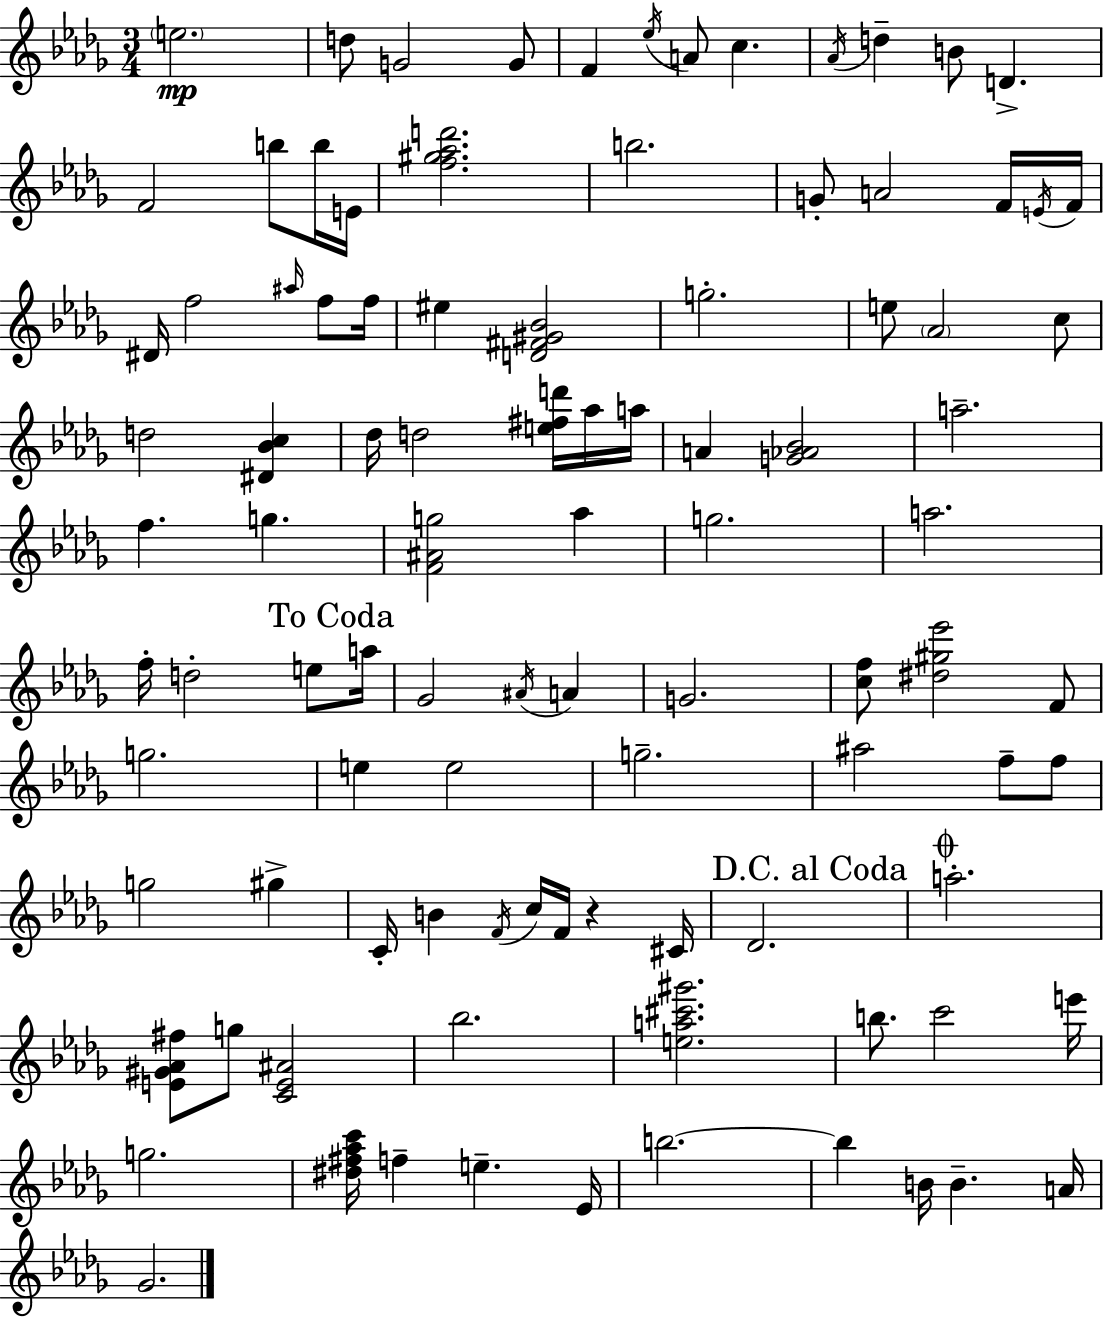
{
  \clef treble
  \numericTimeSignature
  \time 3/4
  \key bes \minor
  \parenthesize e''2.\mp | d''8 g'2 g'8 | f'4 \acciaccatura { ees''16 } a'8 c''4. | \acciaccatura { aes'16 } d''4-- b'8 d'4.-> | \break f'2 b''8 b''16 e'16 | <f'' gis'' aes'' d'''>2. | b''2. | g'8-. a'2 f'16 \acciaccatura { e'16 } f'16 | \break dis'16 f''2 \grace { ais''16 } f''8 f''16 | eis''4 <d' fis' gis' bes'>2 | g''2.-. | e''8 \parenthesize aes'2 c''8 | \break d''2 <dis' bes' c''>4 | des''16 d''2 <e'' fis'' d'''>16 aes''16 a''16 | a'4 <g' aes' bes'>2 | a''2.-- | \break f''4. g''4. | <f' ais' g''>2 aes''4 | g''2. | a''2. | \break f''16-. d''2-. e''8 a''16 | \once \override Score.RehearsalMark.break-visibility = #begin-of-line-invisible \once \override Score.RehearsalMark.self-alignment-X = #RIGHT \mark "To Coda" ges'2 \acciaccatura { ais'16 } a'4 | g'2. | <c'' f''>8 <dis'' gis'' ees'''>2 f'8 | \break g''2. | e''4 e''2 | g''2.-- | ais''2 f''8-- f''8 | \break g''2 gis''4-> | c'16-. b'4 \acciaccatura { f'16 } c''16 f'16 r4 cis'16 | des'2. | \once \override Score.RehearsalMark.break-visibility = #begin-of-line-invisible \once \override Score.RehearsalMark.self-alignment-X = #RIGHT \mark "D.C. al Coda" <>^\markup { \musicglyph "scripts.coda" } a''2.-. | \break <e' gis' aes' fis''>8 g''8 <c' e' ais'>2 | bes''2. | <e'' a'' cis''' gis'''>2. | b''8. c'''2 e'''16 | \break g''2. | <dis'' fis'' aes'' c'''>16 f''4-- e''4.-- ees'16 | b''2.~ | b''4 b'16 b'4.-- a'16 | \break ges'2. | \bar "|."
}